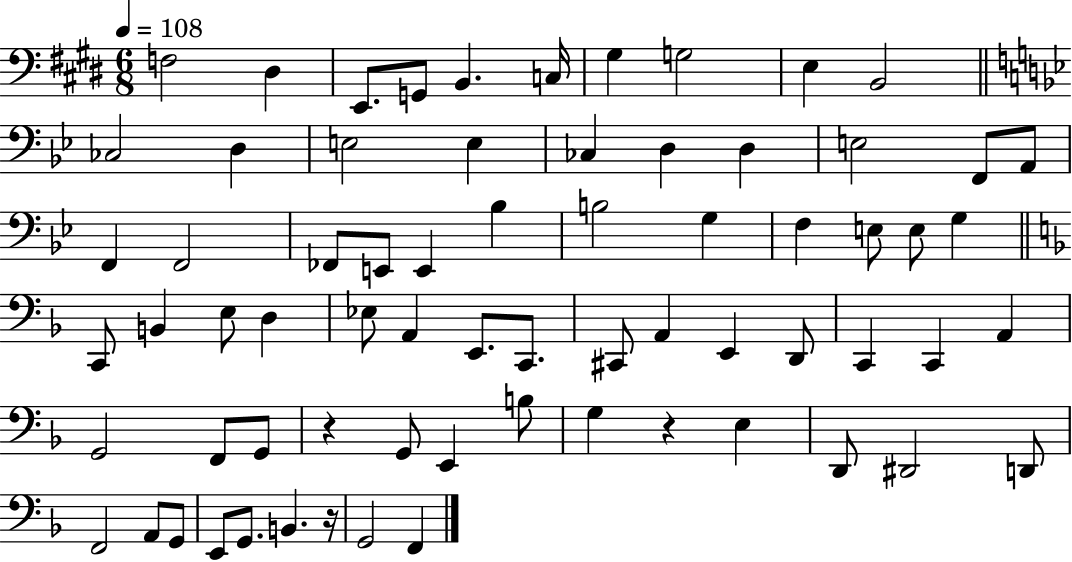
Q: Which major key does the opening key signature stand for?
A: E major